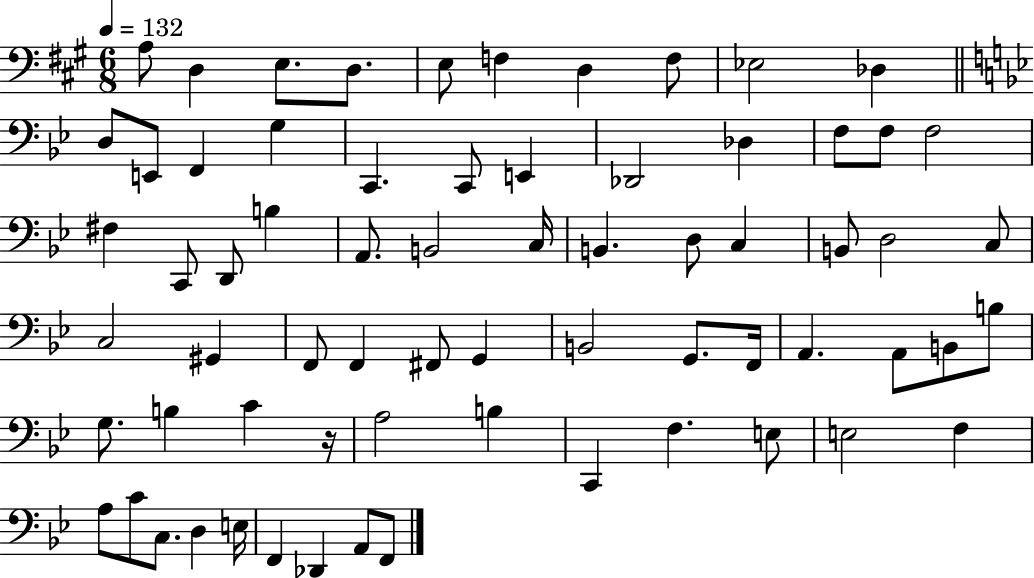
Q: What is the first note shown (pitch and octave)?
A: A3